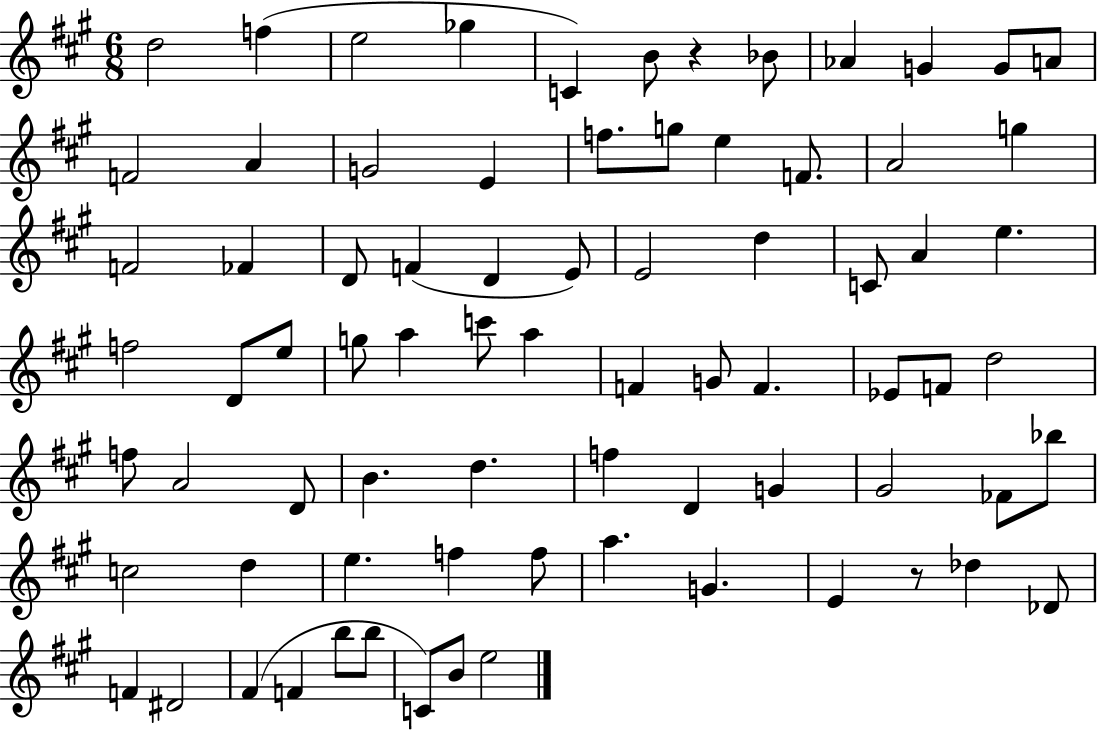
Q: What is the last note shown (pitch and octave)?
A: E5